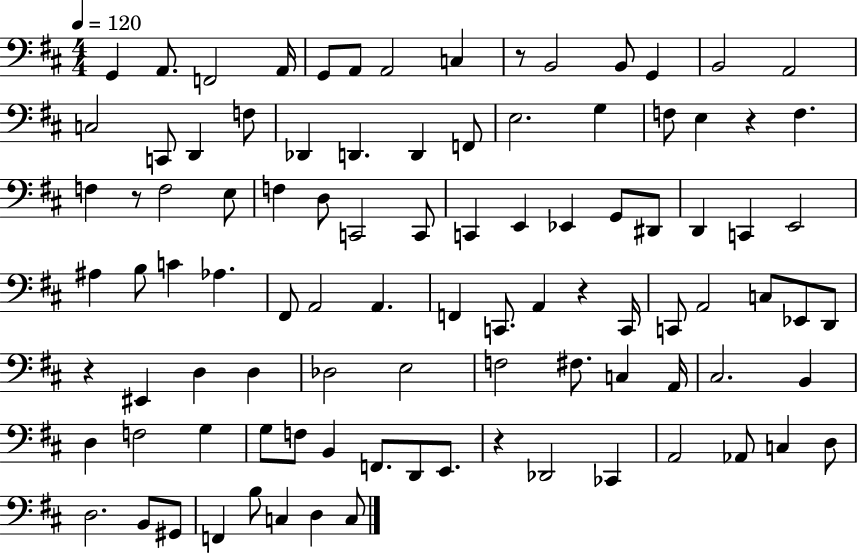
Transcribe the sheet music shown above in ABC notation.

X:1
T:
M:4/4
L:1/8
Q:1/4=120
K:D clef=bass
G,,2 A,,3/2 =F,,4 A,,/2 | G,, A,, A,,4 =C,2 | z B,,4 B,, G,,2 | B,,4 A,,4 |
=C,4 =C,, D,,2 =F, | _D,,2 =D,,3 =D,,2 =F,, | E,6 G,2 | =F, E,2 z2 =F,3 |
=F,2 z =F,4 E, | =F,2 D, =C,,4 =C,, | =C,,2 E,,2 _E,,2 G,, ^D,, | D,,2 =C,,2 E,,4 |
^A,2 B, =C2 _A,3 | F,, A,,4 A,,3 | =F,,2 =C,,3/2 A,,2 z2 =C,,/2 | =C,, A,,4 =C, _E,, D,, |
z2 ^E,,2 D,2 D,2 | _D,4 E,4 | =F,4 ^F,3/2 =C,2 A,,/2 | C,6 B,,2 |
D,2 =F,4 G,2 | G, =F, B,,2 =F,,3/2 D,, E,,3/2 | z2 _D,,4 _C,,2 | A,,4 _A,, =C,2 D, |
D,6 B,, ^G,, | =F,,2 B, =C,2 D,2 =C, |]